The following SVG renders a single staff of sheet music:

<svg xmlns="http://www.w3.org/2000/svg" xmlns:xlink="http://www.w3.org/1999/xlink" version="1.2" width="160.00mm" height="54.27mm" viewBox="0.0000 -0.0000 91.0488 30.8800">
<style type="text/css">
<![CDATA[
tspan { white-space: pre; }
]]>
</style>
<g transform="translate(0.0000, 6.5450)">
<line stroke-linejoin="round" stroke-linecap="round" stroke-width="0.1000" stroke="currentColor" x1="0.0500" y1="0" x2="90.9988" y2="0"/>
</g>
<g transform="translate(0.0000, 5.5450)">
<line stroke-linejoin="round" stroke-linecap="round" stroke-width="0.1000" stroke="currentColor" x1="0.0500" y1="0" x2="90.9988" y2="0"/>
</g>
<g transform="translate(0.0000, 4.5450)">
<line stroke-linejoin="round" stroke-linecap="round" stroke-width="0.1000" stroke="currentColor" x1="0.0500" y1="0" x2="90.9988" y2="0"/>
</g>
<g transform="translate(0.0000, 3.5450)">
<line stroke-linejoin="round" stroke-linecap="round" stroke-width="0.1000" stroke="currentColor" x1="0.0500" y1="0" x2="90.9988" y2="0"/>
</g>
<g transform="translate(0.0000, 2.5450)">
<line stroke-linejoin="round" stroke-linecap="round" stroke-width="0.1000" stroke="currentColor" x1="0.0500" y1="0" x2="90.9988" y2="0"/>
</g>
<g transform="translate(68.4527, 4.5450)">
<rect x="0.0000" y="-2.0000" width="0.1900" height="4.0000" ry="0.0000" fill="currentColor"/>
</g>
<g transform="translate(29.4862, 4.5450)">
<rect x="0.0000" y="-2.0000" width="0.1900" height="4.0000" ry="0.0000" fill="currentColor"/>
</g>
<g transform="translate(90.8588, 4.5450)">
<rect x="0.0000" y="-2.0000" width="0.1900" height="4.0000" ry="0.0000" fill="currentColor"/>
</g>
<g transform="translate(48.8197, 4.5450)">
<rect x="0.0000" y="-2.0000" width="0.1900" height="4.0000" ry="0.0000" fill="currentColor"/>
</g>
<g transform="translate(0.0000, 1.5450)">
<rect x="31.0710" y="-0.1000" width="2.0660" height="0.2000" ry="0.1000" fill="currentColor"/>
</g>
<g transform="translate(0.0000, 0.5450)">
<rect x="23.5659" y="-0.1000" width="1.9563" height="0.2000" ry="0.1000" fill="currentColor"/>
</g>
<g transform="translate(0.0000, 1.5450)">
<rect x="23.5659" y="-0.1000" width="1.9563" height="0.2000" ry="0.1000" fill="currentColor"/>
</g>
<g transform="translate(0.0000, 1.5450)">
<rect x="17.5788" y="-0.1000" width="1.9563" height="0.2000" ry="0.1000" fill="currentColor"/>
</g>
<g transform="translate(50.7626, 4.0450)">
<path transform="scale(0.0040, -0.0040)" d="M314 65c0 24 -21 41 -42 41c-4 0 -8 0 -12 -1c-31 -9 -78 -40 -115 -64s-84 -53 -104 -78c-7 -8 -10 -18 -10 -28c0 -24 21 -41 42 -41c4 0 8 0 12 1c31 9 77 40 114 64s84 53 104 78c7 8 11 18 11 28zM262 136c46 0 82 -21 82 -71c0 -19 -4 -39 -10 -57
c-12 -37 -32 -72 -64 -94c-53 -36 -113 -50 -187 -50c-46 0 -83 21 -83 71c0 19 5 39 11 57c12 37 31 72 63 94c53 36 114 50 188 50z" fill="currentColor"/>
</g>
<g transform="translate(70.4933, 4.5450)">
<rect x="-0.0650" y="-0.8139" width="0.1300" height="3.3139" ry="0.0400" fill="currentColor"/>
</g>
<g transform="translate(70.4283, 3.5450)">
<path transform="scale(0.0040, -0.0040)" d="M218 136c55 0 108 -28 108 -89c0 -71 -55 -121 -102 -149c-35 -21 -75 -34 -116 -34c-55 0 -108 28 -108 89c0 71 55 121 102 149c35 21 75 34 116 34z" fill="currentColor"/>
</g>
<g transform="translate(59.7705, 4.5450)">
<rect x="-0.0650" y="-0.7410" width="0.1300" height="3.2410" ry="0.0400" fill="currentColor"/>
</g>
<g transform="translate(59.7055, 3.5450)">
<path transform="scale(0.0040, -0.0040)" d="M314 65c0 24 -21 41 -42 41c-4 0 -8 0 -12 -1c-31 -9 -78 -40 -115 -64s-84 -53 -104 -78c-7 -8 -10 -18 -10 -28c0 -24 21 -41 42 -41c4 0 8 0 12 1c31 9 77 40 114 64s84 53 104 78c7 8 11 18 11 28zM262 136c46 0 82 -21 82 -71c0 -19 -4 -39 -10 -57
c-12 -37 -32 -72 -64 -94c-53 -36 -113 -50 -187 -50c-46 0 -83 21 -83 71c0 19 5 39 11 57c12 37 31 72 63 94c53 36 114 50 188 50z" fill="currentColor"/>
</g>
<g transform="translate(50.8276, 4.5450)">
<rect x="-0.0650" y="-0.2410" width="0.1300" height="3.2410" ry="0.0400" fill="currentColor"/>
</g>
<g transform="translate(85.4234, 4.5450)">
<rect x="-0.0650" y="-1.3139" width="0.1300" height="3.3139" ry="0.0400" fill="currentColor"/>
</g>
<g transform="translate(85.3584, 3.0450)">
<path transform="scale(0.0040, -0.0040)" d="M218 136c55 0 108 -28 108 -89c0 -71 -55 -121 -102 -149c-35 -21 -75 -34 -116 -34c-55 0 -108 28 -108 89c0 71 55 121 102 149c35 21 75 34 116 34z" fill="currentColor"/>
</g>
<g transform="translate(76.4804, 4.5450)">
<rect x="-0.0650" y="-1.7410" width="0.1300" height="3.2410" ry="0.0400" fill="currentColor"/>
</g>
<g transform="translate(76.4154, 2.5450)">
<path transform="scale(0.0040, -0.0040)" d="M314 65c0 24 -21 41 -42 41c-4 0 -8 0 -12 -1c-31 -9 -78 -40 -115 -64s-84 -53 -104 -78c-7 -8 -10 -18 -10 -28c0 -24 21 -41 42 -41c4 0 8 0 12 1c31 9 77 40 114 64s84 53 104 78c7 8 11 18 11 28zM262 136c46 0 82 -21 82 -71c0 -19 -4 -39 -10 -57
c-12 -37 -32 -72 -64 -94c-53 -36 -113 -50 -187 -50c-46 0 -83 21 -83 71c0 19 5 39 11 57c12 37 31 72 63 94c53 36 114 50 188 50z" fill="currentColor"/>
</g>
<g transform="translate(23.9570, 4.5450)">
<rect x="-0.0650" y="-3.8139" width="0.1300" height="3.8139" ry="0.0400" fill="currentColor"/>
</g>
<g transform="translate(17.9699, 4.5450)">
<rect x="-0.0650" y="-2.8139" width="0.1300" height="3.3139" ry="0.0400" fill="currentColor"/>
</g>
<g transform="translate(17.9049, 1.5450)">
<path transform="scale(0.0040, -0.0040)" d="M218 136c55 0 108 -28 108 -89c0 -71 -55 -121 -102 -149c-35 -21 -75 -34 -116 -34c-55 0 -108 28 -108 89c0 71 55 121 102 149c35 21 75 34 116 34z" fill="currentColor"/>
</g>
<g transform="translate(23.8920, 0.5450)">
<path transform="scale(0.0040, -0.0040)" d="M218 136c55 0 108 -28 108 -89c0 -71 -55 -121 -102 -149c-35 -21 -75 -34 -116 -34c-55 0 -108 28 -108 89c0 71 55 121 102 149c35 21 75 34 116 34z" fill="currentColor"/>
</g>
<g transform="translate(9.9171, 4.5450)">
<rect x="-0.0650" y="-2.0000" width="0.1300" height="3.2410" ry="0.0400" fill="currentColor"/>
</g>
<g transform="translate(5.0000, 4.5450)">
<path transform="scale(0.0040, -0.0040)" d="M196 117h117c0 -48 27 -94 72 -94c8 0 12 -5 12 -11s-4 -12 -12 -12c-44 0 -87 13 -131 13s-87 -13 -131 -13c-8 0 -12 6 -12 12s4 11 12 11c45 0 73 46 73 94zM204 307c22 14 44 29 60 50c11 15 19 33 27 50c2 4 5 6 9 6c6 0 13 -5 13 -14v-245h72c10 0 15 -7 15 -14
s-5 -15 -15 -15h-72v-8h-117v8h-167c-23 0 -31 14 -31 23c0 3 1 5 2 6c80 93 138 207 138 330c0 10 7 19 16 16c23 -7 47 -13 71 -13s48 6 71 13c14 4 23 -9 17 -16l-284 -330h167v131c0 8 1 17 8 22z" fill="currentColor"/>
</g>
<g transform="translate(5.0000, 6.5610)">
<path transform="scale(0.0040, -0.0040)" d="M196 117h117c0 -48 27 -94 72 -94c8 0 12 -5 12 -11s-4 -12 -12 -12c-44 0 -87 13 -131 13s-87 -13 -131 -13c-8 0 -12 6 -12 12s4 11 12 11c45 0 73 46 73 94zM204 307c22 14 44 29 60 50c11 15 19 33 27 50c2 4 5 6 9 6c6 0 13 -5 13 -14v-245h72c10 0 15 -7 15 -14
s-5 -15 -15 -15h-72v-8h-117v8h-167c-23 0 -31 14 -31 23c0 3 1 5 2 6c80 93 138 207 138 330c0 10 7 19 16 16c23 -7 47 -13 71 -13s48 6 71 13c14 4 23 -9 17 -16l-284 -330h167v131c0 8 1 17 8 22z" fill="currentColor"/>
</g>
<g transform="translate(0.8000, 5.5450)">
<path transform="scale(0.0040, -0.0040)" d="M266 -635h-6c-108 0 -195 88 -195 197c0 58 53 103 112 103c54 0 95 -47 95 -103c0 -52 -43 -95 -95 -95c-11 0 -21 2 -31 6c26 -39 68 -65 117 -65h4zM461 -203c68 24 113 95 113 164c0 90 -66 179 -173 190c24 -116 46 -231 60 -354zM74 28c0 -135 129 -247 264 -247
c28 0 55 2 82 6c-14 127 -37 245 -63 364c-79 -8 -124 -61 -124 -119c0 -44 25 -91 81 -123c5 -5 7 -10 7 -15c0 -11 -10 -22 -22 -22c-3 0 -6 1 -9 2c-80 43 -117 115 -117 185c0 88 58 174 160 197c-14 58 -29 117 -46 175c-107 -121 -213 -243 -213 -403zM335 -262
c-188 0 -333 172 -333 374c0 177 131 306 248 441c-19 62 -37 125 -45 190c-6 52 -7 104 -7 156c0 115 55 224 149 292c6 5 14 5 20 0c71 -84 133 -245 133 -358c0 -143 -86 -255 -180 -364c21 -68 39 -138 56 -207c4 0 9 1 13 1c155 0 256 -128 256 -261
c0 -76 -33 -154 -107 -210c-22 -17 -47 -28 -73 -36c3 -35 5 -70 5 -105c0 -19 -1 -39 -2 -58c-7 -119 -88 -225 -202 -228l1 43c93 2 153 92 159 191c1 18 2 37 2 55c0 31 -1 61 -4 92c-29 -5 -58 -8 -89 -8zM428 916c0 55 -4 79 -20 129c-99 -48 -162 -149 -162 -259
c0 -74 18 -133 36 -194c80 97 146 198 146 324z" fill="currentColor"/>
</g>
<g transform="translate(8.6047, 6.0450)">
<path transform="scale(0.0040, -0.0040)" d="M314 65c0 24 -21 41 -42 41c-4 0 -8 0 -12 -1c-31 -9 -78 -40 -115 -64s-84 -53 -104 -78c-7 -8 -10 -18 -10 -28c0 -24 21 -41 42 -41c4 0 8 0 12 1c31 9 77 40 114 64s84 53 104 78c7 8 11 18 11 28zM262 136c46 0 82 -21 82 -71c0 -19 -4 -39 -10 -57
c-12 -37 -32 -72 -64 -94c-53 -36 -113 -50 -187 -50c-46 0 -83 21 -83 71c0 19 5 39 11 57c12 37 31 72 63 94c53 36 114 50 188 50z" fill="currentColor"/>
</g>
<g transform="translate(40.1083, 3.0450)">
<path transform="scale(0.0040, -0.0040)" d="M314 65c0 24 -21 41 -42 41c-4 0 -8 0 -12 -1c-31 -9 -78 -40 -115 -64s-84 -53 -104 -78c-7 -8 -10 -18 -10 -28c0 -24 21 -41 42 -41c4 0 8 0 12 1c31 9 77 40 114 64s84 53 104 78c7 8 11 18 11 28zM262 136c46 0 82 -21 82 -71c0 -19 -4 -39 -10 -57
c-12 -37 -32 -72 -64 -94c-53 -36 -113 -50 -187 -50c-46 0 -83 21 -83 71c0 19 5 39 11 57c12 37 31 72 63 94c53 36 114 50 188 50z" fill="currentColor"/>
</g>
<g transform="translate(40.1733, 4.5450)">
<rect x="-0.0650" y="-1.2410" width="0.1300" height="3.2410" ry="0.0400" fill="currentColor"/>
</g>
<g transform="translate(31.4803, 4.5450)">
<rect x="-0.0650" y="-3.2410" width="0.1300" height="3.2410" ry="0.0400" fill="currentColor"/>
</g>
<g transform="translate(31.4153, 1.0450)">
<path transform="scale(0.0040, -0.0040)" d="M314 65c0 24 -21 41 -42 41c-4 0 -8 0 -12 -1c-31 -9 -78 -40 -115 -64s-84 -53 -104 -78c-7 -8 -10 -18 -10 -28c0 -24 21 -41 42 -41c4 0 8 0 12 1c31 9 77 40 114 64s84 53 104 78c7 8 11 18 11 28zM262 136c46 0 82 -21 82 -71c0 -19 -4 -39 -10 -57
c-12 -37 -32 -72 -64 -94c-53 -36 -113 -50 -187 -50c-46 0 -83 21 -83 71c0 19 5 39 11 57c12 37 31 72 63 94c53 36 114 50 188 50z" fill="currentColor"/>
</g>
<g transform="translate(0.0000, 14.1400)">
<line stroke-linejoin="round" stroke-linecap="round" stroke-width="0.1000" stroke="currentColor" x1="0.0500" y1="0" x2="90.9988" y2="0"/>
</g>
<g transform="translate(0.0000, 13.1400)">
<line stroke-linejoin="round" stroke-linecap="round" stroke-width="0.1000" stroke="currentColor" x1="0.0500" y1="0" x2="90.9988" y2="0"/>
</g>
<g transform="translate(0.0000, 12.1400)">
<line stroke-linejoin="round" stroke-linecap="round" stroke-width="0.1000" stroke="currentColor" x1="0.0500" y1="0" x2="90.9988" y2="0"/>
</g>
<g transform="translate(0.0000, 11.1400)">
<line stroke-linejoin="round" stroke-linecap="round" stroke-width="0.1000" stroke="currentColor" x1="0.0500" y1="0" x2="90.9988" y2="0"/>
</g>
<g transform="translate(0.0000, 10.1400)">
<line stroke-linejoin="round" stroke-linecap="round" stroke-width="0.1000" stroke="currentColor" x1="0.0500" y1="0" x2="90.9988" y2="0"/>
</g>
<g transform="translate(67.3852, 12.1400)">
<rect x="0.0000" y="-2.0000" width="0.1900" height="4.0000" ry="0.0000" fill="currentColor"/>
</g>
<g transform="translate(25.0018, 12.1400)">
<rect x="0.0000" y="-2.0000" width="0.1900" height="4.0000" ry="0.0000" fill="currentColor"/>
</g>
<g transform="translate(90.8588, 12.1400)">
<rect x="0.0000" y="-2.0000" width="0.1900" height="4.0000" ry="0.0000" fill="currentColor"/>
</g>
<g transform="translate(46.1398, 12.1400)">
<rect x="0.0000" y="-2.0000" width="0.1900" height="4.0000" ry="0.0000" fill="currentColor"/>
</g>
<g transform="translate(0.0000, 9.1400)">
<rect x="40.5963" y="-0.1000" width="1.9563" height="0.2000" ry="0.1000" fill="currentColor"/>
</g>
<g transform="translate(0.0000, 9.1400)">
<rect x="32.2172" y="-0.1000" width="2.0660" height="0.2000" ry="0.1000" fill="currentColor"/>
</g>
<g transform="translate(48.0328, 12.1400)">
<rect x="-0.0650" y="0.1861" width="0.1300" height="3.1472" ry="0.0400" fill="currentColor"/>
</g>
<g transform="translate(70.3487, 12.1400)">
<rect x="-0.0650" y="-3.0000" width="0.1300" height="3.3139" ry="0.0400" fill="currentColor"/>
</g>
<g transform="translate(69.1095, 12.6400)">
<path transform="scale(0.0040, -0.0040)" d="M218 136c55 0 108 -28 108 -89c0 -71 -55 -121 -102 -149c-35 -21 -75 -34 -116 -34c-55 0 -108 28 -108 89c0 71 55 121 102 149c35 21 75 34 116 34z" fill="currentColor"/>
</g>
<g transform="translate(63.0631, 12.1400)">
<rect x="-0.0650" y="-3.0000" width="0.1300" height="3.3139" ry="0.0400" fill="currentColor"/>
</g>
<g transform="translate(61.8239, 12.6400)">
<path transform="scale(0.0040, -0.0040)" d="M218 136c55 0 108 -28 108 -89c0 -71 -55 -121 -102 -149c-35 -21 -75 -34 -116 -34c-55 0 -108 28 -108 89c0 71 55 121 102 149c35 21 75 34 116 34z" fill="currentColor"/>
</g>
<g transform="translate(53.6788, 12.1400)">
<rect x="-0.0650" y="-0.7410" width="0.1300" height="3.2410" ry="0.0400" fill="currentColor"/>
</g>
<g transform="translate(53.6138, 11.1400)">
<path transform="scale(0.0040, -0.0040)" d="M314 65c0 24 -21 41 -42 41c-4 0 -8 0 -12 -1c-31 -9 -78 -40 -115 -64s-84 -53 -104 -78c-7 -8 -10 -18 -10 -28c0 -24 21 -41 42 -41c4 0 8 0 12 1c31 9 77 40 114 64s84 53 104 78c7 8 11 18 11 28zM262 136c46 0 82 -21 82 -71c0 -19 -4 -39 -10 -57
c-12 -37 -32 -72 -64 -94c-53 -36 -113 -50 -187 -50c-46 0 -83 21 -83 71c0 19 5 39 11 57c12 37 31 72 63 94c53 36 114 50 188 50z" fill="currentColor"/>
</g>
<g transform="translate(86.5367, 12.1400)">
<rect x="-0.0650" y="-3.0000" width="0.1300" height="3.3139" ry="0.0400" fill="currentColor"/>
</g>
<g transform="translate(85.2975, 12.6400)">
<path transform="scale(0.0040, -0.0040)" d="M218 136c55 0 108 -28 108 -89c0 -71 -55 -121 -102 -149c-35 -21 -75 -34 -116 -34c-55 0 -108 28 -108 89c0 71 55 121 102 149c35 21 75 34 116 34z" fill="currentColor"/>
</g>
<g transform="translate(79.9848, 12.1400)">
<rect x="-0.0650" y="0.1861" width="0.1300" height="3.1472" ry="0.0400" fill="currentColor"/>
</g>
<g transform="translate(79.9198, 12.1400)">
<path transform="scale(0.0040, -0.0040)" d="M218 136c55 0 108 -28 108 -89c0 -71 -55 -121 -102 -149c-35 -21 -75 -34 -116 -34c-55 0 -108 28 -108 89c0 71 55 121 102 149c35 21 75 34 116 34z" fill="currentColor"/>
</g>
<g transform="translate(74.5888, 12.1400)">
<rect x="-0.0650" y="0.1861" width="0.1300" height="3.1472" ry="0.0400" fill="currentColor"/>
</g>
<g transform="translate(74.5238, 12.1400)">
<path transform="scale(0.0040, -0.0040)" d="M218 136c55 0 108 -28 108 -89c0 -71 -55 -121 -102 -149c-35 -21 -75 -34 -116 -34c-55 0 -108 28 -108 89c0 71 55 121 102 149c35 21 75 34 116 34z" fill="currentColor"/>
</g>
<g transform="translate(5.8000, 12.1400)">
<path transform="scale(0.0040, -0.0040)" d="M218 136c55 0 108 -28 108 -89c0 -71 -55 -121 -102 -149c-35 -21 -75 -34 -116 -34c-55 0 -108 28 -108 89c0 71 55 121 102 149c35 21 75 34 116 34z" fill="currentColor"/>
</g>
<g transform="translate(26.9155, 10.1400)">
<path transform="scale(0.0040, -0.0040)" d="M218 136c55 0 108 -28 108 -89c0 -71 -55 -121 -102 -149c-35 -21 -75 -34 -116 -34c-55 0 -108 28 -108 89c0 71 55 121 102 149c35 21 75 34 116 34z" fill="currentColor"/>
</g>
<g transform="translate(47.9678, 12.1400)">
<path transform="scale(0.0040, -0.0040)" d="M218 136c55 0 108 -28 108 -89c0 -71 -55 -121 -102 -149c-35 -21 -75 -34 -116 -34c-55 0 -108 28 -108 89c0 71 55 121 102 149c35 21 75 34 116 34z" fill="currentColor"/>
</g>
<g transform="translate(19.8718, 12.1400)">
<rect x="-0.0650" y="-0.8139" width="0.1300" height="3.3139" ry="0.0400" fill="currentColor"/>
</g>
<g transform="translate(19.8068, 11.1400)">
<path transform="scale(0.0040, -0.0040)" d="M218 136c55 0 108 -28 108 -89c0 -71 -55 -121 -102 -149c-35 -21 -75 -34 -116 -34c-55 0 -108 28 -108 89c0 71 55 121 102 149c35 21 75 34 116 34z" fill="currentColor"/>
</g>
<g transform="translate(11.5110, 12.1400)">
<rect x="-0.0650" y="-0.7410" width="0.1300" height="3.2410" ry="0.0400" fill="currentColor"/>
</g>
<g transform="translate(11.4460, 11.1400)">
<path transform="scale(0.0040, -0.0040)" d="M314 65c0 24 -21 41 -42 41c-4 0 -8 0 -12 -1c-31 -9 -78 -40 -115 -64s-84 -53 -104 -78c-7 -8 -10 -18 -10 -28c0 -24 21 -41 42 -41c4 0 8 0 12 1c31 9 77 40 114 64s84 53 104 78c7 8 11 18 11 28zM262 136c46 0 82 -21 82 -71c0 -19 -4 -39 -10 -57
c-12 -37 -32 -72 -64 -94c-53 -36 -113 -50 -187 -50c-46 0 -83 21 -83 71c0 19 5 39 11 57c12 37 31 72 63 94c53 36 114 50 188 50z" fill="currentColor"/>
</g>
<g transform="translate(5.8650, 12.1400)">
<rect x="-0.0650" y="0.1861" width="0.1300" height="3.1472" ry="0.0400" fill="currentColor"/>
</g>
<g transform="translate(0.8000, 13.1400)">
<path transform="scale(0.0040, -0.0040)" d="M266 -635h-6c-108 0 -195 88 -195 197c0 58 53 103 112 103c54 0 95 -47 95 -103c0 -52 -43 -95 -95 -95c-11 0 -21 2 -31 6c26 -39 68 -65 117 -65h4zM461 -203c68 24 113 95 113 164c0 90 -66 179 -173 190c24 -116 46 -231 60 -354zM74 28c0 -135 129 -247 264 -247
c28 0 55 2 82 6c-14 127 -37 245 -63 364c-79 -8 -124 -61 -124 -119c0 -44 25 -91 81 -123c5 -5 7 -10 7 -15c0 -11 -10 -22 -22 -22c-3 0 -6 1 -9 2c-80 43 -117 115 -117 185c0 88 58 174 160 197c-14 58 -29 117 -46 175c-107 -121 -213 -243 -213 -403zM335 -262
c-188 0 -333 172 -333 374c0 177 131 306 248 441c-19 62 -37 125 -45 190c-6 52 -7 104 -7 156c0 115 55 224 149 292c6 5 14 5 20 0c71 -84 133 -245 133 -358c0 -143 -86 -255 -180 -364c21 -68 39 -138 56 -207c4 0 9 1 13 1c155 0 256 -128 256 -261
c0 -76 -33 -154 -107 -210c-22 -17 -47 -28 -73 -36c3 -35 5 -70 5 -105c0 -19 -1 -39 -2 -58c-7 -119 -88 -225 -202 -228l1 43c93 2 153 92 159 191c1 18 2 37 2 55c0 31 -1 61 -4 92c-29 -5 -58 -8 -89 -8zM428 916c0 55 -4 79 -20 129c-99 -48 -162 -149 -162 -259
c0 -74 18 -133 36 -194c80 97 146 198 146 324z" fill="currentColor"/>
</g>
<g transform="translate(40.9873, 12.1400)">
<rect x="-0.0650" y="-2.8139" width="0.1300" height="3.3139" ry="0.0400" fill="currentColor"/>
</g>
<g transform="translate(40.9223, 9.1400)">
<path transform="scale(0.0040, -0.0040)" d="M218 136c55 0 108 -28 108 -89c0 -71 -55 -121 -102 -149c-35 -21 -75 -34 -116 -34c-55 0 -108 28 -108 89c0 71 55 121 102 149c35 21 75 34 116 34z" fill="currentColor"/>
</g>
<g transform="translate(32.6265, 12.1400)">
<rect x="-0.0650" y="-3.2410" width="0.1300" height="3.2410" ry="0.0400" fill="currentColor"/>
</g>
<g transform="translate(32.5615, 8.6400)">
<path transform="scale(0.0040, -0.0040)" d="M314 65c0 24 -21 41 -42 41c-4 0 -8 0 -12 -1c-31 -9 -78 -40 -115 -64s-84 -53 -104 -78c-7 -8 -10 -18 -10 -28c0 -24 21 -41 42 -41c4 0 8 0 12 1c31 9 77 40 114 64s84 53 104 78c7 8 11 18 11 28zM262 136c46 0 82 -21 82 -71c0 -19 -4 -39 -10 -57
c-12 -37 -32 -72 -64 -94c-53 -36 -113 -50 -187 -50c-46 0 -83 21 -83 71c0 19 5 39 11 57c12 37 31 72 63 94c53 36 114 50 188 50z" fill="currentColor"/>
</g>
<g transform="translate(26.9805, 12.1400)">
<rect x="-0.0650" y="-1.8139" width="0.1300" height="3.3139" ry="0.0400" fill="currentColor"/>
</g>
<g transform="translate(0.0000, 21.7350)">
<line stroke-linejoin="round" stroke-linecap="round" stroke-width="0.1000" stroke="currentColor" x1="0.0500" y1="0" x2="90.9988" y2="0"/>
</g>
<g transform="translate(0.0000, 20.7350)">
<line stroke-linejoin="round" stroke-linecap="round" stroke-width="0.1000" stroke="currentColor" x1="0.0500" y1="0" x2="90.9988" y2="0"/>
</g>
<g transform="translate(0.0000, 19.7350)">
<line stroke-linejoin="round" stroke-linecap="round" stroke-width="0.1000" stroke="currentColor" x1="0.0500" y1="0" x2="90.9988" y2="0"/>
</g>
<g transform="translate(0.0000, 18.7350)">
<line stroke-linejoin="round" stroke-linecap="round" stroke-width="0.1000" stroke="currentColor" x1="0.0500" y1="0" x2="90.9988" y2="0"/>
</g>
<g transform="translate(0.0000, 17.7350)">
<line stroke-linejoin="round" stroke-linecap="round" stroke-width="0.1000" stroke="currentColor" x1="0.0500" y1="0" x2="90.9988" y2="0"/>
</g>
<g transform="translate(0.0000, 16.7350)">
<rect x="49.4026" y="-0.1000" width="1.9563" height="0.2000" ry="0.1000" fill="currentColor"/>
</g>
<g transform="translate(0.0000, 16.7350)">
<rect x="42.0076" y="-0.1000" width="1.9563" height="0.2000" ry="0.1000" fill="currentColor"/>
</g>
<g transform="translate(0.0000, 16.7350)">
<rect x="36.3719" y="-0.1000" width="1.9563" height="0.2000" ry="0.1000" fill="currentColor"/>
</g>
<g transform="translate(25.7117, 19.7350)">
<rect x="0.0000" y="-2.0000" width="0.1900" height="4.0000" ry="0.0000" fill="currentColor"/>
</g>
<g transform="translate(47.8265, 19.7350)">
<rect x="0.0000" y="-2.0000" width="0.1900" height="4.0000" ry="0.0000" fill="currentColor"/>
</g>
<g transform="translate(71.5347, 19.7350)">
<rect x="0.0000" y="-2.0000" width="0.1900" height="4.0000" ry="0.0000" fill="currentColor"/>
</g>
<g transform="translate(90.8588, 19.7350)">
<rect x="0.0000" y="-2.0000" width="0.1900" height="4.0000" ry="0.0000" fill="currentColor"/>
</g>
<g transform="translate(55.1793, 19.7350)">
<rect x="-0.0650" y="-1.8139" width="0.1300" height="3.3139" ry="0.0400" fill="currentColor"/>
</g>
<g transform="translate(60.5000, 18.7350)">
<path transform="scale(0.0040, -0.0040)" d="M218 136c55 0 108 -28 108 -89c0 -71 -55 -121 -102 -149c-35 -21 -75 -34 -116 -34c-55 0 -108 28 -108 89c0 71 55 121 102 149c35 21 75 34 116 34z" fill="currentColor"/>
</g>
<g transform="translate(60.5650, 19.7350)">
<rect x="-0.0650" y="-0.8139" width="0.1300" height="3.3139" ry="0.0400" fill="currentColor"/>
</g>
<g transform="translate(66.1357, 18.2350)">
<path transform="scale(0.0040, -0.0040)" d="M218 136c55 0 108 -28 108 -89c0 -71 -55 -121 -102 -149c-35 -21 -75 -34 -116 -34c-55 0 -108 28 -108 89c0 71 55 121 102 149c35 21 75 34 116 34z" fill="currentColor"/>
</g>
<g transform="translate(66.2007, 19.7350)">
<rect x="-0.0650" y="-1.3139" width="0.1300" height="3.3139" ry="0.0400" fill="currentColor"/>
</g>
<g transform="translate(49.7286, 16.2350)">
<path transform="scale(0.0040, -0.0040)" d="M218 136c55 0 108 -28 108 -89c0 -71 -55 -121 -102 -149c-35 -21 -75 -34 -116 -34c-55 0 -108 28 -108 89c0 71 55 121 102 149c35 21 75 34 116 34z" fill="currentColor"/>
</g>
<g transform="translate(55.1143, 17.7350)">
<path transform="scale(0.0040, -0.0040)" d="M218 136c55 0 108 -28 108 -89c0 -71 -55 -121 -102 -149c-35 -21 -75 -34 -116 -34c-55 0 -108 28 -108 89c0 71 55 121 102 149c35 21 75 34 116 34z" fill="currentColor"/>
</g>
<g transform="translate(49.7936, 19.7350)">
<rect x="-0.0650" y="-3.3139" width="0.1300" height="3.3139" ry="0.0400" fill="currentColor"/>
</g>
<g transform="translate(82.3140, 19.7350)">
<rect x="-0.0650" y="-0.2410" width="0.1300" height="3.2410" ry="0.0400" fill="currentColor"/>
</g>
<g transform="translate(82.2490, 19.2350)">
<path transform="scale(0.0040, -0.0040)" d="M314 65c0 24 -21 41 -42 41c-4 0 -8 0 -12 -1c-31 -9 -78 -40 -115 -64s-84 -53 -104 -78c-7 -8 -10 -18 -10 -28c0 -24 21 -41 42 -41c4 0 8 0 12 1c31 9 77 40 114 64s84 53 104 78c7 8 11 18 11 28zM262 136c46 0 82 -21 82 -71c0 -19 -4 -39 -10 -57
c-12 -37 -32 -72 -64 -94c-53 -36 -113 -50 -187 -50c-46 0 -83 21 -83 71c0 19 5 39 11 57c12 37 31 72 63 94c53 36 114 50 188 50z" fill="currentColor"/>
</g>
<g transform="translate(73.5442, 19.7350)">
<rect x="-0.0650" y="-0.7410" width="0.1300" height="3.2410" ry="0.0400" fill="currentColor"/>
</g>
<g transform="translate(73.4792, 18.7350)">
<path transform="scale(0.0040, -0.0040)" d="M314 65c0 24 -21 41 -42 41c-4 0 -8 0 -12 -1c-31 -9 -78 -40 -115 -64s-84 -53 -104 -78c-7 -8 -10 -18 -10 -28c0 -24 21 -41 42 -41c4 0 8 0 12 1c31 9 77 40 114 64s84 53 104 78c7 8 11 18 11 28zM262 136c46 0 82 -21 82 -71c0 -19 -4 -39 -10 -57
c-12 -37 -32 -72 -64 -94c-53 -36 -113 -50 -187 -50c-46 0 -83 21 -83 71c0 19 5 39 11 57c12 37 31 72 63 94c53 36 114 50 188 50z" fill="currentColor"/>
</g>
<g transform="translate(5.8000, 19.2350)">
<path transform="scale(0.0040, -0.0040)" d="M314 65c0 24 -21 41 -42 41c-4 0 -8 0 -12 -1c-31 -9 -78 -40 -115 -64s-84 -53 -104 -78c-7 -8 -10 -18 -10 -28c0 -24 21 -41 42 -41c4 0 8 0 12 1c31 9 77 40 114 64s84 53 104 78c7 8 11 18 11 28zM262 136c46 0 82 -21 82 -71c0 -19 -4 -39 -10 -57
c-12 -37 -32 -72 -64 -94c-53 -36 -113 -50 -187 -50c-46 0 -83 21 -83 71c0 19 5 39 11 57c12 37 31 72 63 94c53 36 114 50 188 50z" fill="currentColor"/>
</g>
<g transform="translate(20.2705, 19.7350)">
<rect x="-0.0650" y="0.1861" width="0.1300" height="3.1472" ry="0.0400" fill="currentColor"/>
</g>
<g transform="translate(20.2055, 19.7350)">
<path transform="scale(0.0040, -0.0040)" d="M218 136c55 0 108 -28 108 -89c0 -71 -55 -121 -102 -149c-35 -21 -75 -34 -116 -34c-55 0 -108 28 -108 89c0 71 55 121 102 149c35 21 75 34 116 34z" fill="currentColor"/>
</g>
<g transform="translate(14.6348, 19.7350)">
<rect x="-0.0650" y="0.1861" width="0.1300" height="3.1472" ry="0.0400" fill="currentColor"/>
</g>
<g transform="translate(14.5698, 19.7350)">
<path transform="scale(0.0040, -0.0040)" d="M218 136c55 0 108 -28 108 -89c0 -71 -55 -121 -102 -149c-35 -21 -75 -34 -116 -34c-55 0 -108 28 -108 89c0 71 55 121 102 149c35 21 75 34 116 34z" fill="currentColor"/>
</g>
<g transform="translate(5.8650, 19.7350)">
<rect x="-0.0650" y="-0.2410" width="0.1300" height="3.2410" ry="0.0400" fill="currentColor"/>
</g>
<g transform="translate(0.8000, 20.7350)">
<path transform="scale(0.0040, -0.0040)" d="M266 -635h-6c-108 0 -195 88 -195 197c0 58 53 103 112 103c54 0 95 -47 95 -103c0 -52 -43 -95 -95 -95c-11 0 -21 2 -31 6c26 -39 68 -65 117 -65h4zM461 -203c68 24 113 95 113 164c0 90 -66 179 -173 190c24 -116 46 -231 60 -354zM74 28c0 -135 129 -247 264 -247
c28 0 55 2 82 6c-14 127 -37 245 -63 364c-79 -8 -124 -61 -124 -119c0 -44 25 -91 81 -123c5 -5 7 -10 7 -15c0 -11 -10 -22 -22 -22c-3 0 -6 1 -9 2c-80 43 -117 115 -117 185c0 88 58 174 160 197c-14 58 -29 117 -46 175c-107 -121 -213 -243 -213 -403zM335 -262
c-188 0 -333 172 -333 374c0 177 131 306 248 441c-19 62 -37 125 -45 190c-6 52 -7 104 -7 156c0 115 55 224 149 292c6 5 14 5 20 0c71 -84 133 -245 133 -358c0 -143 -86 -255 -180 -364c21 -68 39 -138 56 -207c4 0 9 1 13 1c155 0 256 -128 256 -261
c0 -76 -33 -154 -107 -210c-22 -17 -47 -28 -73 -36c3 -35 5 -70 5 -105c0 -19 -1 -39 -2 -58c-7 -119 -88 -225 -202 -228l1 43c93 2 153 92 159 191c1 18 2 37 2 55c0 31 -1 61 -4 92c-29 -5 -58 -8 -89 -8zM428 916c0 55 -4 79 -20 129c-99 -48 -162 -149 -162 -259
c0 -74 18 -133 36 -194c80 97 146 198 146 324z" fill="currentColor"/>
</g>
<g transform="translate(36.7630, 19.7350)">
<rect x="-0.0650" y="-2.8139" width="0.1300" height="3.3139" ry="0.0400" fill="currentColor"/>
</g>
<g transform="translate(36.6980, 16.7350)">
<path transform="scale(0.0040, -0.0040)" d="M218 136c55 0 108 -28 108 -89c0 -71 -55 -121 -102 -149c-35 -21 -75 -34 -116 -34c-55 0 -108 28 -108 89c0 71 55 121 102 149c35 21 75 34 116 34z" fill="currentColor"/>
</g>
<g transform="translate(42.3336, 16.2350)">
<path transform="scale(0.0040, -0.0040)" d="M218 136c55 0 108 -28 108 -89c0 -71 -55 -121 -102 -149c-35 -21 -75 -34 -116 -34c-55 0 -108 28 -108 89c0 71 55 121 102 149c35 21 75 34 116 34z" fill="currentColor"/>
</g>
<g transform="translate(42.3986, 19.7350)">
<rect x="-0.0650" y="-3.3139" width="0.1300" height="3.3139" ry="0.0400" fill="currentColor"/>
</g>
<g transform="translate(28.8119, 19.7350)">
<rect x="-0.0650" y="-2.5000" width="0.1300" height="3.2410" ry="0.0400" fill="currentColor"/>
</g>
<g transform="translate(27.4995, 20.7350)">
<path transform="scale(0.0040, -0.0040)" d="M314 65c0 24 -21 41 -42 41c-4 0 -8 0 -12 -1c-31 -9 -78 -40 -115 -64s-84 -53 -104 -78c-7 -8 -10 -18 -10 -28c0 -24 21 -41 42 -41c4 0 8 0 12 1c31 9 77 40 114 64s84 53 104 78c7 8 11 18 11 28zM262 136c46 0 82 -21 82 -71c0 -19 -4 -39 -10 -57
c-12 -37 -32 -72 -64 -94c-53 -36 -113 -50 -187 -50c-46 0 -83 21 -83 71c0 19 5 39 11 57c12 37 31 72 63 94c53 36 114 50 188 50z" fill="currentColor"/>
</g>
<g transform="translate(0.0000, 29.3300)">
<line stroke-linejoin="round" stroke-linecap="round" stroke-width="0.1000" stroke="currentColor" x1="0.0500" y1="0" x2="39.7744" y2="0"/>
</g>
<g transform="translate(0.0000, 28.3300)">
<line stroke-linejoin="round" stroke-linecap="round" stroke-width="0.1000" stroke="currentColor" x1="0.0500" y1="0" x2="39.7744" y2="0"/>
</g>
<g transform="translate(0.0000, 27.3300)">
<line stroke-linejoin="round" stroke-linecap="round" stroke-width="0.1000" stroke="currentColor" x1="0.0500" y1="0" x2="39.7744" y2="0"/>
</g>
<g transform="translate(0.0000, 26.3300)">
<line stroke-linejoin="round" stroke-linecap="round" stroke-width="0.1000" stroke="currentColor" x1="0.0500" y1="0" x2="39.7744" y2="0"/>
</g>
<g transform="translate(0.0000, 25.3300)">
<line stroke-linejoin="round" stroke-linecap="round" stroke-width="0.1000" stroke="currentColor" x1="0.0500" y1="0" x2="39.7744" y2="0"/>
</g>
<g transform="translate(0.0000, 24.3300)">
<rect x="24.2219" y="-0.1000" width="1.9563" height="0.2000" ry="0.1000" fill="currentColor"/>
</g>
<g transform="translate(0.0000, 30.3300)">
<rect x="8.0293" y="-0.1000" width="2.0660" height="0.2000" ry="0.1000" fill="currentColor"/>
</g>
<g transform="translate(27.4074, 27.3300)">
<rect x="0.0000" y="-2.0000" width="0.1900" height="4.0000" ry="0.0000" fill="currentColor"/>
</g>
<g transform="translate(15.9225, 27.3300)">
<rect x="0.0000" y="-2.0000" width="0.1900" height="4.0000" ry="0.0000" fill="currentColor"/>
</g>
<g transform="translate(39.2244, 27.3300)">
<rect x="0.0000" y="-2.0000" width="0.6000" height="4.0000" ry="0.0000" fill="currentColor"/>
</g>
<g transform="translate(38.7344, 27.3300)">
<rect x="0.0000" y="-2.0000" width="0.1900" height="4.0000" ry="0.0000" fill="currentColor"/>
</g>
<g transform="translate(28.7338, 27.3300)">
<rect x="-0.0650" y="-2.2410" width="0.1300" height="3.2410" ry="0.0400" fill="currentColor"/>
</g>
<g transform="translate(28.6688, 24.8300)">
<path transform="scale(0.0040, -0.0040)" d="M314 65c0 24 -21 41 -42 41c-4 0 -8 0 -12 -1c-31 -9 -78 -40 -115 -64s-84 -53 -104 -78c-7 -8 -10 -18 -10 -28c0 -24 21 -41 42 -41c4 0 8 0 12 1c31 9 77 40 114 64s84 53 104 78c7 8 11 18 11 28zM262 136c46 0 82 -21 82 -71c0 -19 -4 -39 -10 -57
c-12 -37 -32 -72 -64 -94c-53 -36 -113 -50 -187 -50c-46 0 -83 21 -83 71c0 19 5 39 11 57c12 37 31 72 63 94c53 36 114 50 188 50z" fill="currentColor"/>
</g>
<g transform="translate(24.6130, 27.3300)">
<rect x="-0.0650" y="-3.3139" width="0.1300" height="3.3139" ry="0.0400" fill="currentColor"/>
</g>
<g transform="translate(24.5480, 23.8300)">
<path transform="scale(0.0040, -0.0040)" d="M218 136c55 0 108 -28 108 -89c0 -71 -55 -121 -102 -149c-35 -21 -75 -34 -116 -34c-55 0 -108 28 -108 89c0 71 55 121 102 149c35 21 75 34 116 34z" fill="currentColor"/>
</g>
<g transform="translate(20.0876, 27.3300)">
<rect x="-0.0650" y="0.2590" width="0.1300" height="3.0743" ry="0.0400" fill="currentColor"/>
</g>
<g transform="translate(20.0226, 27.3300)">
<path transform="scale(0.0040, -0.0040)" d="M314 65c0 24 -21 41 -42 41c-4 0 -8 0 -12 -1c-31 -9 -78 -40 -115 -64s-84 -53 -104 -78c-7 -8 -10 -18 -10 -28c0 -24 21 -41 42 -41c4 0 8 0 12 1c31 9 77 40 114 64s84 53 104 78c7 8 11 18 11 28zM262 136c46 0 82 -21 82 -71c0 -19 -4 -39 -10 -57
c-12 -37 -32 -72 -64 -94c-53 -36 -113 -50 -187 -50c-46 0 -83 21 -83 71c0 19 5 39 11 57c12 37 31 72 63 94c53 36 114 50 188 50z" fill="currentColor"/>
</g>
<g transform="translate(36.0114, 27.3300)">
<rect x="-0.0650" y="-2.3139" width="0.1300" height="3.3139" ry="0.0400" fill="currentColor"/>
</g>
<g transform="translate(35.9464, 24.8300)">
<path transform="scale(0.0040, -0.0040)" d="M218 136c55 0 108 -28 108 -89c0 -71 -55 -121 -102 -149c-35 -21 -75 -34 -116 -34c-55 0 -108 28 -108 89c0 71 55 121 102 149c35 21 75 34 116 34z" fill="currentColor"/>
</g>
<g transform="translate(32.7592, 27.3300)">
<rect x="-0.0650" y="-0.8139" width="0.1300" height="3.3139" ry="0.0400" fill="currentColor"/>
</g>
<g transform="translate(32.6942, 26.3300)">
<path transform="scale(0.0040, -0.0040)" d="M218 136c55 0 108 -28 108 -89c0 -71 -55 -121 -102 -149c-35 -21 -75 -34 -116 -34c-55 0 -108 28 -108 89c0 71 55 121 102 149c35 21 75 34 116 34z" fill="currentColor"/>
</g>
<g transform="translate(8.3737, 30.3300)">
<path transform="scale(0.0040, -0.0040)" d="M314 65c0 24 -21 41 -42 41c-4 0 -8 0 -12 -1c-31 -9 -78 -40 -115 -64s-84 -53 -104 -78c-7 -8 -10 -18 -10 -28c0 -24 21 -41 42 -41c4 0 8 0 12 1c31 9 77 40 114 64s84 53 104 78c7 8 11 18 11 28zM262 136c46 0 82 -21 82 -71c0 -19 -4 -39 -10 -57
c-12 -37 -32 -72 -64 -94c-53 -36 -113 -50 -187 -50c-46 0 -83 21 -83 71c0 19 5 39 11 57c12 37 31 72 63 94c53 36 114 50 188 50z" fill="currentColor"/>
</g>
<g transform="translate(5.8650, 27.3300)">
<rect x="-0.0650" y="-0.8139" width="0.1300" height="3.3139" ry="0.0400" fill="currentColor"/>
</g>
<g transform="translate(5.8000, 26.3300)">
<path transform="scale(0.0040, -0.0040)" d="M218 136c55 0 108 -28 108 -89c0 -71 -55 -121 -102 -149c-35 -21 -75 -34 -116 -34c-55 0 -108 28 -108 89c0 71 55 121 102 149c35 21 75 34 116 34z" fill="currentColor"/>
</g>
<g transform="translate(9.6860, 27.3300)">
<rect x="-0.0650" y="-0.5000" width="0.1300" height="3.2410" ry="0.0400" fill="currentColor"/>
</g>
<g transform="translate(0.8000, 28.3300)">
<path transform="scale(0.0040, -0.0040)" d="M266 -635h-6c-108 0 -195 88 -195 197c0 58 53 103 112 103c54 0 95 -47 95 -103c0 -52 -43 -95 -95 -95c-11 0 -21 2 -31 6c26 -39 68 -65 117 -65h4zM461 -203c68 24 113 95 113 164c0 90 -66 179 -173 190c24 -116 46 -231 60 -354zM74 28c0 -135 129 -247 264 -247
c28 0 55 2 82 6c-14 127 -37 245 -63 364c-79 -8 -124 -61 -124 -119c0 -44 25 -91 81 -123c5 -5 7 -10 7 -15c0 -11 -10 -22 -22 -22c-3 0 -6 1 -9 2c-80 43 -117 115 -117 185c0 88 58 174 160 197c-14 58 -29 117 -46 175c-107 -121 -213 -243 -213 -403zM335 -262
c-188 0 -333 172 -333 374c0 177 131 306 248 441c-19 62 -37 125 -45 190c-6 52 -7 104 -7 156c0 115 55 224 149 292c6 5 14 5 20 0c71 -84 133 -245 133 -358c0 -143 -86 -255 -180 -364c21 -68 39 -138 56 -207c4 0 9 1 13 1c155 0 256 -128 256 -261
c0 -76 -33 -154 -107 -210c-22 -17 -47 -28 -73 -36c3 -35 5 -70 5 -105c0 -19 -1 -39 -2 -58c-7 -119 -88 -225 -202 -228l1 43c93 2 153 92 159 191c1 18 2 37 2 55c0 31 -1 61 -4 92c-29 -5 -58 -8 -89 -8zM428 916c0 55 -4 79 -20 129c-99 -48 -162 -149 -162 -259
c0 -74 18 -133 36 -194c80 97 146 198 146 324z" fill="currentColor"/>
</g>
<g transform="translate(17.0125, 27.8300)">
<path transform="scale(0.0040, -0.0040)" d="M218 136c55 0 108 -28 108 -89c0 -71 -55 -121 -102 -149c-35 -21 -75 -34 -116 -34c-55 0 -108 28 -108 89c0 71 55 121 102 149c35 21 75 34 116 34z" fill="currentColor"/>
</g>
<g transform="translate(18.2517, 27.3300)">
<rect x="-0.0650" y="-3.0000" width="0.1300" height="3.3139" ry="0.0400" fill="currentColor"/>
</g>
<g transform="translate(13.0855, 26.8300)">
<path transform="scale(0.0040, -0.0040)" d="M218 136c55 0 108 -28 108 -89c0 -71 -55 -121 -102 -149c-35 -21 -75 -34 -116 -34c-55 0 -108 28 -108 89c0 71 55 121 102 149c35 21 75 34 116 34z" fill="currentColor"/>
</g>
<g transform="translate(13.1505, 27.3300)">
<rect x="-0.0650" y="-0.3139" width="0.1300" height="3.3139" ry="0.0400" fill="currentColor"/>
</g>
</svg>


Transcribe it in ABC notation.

X:1
T:
M:4/4
L:1/8
K:C
F4 a2 c'2 | b4 e4 | c4 d4 | d2 f4 e2 |
B2 d4 d2 | f2 b4 a2 | B2 d4 A2 | A2 B2 B2 A2 |
c4 B2 B2 | G4 a2 b2 | b2 f2 d2 e2 | d4 c4 |
d2 C4 c2 | A2 B4 b2 | g4 d2 g2 |]